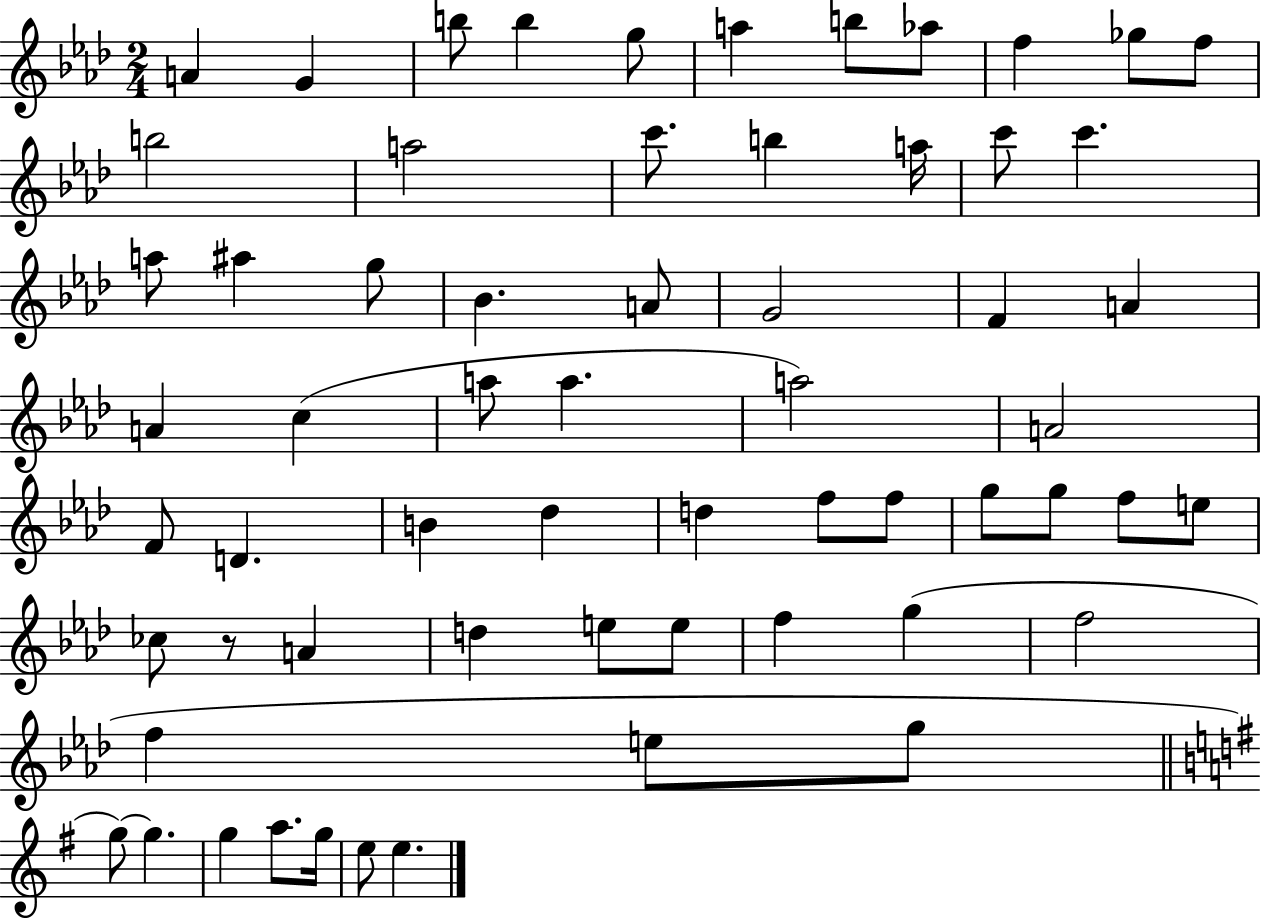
A4/q G4/q B5/e B5/q G5/e A5/q B5/e Ab5/e F5/q Gb5/e F5/e B5/h A5/h C6/e. B5/q A5/s C6/e C6/q. A5/e A#5/q G5/e Bb4/q. A4/e G4/h F4/q A4/q A4/q C5/q A5/e A5/q. A5/h A4/h F4/e D4/q. B4/q Db5/q D5/q F5/e F5/e G5/e G5/e F5/e E5/e Cb5/e R/e A4/q D5/q E5/e E5/e F5/q G5/q F5/h F5/q E5/e G5/e G5/e G5/q. G5/q A5/e. G5/s E5/e E5/q.